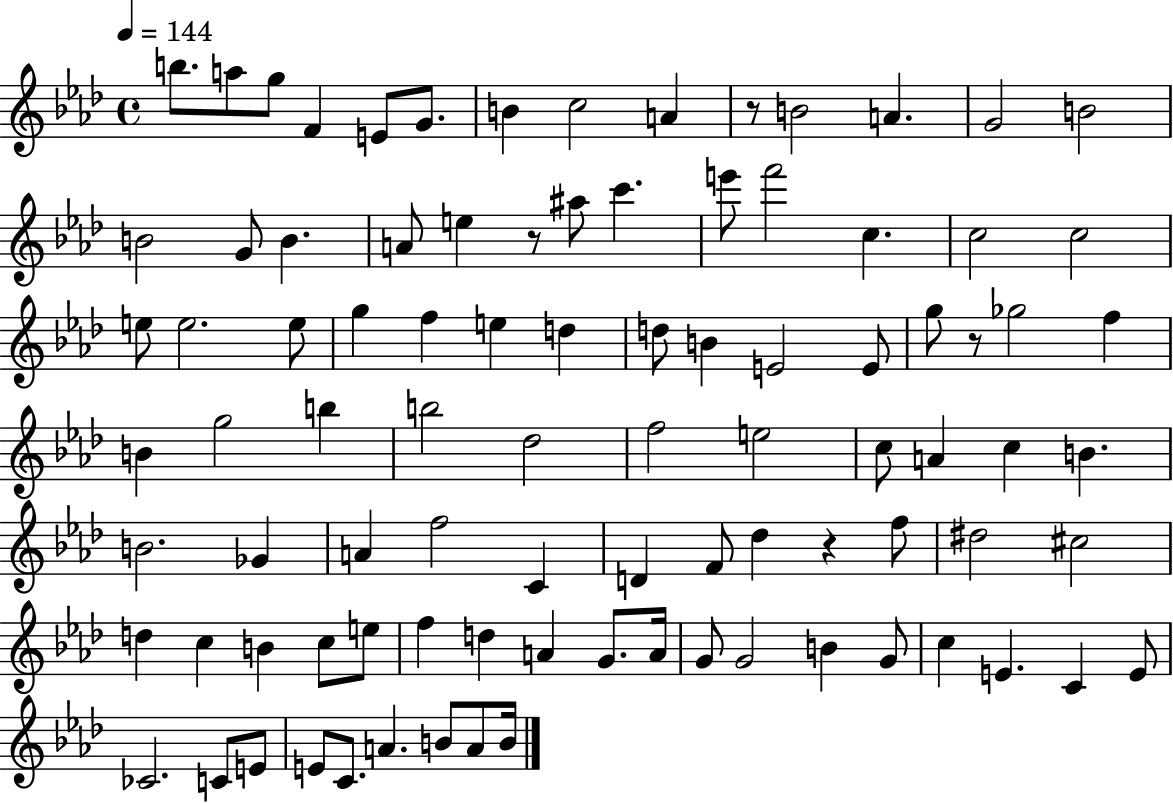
{
  \clef treble
  \time 4/4
  \defaultTimeSignature
  \key aes \major
  \tempo 4 = 144
  b''8. a''8 g''8 f'4 e'8 g'8. | b'4 c''2 a'4 | r8 b'2 a'4. | g'2 b'2 | \break b'2 g'8 b'4. | a'8 e''4 r8 ais''8 c'''4. | e'''8 f'''2 c''4. | c''2 c''2 | \break e''8 e''2. e''8 | g''4 f''4 e''4 d''4 | d''8 b'4 e'2 e'8 | g''8 r8 ges''2 f''4 | \break b'4 g''2 b''4 | b''2 des''2 | f''2 e''2 | c''8 a'4 c''4 b'4. | \break b'2. ges'4 | a'4 f''2 c'4 | d'4 f'8 des''4 r4 f''8 | dis''2 cis''2 | \break d''4 c''4 b'4 c''8 e''8 | f''4 d''4 a'4 g'8. a'16 | g'8 g'2 b'4 g'8 | c''4 e'4. c'4 e'8 | \break ces'2. c'8 e'8 | e'8 c'8. a'4. b'8 a'8 b'16 | \bar "|."
}